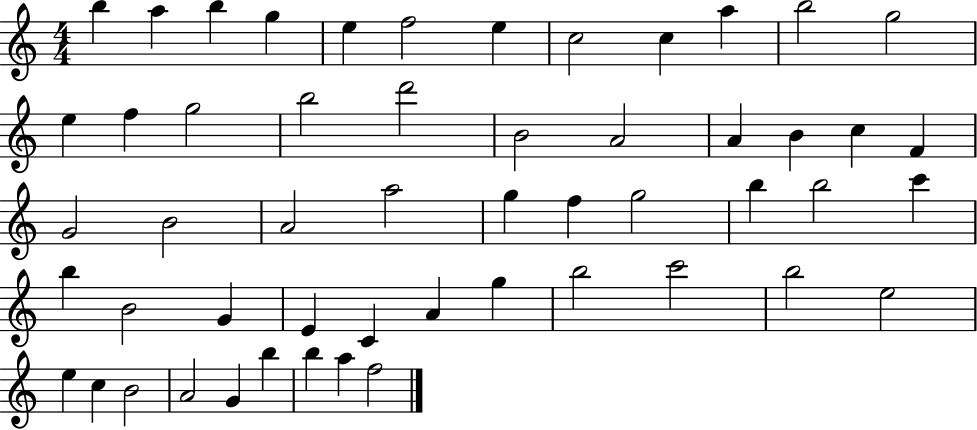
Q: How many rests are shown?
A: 0